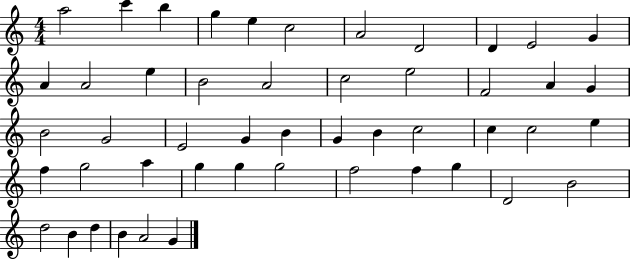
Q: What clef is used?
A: treble